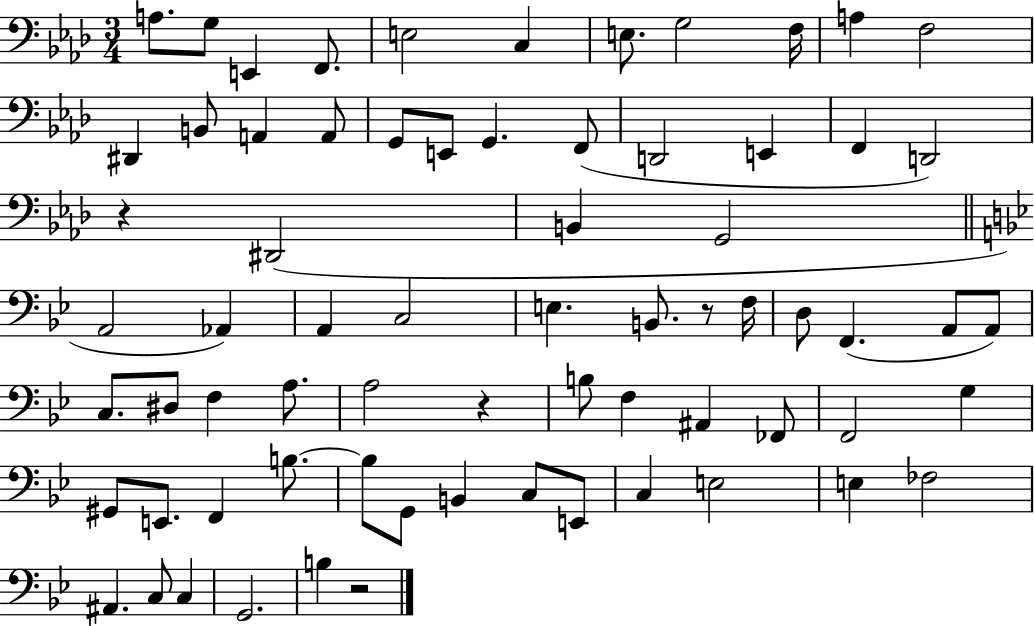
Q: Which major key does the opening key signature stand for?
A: Ab major